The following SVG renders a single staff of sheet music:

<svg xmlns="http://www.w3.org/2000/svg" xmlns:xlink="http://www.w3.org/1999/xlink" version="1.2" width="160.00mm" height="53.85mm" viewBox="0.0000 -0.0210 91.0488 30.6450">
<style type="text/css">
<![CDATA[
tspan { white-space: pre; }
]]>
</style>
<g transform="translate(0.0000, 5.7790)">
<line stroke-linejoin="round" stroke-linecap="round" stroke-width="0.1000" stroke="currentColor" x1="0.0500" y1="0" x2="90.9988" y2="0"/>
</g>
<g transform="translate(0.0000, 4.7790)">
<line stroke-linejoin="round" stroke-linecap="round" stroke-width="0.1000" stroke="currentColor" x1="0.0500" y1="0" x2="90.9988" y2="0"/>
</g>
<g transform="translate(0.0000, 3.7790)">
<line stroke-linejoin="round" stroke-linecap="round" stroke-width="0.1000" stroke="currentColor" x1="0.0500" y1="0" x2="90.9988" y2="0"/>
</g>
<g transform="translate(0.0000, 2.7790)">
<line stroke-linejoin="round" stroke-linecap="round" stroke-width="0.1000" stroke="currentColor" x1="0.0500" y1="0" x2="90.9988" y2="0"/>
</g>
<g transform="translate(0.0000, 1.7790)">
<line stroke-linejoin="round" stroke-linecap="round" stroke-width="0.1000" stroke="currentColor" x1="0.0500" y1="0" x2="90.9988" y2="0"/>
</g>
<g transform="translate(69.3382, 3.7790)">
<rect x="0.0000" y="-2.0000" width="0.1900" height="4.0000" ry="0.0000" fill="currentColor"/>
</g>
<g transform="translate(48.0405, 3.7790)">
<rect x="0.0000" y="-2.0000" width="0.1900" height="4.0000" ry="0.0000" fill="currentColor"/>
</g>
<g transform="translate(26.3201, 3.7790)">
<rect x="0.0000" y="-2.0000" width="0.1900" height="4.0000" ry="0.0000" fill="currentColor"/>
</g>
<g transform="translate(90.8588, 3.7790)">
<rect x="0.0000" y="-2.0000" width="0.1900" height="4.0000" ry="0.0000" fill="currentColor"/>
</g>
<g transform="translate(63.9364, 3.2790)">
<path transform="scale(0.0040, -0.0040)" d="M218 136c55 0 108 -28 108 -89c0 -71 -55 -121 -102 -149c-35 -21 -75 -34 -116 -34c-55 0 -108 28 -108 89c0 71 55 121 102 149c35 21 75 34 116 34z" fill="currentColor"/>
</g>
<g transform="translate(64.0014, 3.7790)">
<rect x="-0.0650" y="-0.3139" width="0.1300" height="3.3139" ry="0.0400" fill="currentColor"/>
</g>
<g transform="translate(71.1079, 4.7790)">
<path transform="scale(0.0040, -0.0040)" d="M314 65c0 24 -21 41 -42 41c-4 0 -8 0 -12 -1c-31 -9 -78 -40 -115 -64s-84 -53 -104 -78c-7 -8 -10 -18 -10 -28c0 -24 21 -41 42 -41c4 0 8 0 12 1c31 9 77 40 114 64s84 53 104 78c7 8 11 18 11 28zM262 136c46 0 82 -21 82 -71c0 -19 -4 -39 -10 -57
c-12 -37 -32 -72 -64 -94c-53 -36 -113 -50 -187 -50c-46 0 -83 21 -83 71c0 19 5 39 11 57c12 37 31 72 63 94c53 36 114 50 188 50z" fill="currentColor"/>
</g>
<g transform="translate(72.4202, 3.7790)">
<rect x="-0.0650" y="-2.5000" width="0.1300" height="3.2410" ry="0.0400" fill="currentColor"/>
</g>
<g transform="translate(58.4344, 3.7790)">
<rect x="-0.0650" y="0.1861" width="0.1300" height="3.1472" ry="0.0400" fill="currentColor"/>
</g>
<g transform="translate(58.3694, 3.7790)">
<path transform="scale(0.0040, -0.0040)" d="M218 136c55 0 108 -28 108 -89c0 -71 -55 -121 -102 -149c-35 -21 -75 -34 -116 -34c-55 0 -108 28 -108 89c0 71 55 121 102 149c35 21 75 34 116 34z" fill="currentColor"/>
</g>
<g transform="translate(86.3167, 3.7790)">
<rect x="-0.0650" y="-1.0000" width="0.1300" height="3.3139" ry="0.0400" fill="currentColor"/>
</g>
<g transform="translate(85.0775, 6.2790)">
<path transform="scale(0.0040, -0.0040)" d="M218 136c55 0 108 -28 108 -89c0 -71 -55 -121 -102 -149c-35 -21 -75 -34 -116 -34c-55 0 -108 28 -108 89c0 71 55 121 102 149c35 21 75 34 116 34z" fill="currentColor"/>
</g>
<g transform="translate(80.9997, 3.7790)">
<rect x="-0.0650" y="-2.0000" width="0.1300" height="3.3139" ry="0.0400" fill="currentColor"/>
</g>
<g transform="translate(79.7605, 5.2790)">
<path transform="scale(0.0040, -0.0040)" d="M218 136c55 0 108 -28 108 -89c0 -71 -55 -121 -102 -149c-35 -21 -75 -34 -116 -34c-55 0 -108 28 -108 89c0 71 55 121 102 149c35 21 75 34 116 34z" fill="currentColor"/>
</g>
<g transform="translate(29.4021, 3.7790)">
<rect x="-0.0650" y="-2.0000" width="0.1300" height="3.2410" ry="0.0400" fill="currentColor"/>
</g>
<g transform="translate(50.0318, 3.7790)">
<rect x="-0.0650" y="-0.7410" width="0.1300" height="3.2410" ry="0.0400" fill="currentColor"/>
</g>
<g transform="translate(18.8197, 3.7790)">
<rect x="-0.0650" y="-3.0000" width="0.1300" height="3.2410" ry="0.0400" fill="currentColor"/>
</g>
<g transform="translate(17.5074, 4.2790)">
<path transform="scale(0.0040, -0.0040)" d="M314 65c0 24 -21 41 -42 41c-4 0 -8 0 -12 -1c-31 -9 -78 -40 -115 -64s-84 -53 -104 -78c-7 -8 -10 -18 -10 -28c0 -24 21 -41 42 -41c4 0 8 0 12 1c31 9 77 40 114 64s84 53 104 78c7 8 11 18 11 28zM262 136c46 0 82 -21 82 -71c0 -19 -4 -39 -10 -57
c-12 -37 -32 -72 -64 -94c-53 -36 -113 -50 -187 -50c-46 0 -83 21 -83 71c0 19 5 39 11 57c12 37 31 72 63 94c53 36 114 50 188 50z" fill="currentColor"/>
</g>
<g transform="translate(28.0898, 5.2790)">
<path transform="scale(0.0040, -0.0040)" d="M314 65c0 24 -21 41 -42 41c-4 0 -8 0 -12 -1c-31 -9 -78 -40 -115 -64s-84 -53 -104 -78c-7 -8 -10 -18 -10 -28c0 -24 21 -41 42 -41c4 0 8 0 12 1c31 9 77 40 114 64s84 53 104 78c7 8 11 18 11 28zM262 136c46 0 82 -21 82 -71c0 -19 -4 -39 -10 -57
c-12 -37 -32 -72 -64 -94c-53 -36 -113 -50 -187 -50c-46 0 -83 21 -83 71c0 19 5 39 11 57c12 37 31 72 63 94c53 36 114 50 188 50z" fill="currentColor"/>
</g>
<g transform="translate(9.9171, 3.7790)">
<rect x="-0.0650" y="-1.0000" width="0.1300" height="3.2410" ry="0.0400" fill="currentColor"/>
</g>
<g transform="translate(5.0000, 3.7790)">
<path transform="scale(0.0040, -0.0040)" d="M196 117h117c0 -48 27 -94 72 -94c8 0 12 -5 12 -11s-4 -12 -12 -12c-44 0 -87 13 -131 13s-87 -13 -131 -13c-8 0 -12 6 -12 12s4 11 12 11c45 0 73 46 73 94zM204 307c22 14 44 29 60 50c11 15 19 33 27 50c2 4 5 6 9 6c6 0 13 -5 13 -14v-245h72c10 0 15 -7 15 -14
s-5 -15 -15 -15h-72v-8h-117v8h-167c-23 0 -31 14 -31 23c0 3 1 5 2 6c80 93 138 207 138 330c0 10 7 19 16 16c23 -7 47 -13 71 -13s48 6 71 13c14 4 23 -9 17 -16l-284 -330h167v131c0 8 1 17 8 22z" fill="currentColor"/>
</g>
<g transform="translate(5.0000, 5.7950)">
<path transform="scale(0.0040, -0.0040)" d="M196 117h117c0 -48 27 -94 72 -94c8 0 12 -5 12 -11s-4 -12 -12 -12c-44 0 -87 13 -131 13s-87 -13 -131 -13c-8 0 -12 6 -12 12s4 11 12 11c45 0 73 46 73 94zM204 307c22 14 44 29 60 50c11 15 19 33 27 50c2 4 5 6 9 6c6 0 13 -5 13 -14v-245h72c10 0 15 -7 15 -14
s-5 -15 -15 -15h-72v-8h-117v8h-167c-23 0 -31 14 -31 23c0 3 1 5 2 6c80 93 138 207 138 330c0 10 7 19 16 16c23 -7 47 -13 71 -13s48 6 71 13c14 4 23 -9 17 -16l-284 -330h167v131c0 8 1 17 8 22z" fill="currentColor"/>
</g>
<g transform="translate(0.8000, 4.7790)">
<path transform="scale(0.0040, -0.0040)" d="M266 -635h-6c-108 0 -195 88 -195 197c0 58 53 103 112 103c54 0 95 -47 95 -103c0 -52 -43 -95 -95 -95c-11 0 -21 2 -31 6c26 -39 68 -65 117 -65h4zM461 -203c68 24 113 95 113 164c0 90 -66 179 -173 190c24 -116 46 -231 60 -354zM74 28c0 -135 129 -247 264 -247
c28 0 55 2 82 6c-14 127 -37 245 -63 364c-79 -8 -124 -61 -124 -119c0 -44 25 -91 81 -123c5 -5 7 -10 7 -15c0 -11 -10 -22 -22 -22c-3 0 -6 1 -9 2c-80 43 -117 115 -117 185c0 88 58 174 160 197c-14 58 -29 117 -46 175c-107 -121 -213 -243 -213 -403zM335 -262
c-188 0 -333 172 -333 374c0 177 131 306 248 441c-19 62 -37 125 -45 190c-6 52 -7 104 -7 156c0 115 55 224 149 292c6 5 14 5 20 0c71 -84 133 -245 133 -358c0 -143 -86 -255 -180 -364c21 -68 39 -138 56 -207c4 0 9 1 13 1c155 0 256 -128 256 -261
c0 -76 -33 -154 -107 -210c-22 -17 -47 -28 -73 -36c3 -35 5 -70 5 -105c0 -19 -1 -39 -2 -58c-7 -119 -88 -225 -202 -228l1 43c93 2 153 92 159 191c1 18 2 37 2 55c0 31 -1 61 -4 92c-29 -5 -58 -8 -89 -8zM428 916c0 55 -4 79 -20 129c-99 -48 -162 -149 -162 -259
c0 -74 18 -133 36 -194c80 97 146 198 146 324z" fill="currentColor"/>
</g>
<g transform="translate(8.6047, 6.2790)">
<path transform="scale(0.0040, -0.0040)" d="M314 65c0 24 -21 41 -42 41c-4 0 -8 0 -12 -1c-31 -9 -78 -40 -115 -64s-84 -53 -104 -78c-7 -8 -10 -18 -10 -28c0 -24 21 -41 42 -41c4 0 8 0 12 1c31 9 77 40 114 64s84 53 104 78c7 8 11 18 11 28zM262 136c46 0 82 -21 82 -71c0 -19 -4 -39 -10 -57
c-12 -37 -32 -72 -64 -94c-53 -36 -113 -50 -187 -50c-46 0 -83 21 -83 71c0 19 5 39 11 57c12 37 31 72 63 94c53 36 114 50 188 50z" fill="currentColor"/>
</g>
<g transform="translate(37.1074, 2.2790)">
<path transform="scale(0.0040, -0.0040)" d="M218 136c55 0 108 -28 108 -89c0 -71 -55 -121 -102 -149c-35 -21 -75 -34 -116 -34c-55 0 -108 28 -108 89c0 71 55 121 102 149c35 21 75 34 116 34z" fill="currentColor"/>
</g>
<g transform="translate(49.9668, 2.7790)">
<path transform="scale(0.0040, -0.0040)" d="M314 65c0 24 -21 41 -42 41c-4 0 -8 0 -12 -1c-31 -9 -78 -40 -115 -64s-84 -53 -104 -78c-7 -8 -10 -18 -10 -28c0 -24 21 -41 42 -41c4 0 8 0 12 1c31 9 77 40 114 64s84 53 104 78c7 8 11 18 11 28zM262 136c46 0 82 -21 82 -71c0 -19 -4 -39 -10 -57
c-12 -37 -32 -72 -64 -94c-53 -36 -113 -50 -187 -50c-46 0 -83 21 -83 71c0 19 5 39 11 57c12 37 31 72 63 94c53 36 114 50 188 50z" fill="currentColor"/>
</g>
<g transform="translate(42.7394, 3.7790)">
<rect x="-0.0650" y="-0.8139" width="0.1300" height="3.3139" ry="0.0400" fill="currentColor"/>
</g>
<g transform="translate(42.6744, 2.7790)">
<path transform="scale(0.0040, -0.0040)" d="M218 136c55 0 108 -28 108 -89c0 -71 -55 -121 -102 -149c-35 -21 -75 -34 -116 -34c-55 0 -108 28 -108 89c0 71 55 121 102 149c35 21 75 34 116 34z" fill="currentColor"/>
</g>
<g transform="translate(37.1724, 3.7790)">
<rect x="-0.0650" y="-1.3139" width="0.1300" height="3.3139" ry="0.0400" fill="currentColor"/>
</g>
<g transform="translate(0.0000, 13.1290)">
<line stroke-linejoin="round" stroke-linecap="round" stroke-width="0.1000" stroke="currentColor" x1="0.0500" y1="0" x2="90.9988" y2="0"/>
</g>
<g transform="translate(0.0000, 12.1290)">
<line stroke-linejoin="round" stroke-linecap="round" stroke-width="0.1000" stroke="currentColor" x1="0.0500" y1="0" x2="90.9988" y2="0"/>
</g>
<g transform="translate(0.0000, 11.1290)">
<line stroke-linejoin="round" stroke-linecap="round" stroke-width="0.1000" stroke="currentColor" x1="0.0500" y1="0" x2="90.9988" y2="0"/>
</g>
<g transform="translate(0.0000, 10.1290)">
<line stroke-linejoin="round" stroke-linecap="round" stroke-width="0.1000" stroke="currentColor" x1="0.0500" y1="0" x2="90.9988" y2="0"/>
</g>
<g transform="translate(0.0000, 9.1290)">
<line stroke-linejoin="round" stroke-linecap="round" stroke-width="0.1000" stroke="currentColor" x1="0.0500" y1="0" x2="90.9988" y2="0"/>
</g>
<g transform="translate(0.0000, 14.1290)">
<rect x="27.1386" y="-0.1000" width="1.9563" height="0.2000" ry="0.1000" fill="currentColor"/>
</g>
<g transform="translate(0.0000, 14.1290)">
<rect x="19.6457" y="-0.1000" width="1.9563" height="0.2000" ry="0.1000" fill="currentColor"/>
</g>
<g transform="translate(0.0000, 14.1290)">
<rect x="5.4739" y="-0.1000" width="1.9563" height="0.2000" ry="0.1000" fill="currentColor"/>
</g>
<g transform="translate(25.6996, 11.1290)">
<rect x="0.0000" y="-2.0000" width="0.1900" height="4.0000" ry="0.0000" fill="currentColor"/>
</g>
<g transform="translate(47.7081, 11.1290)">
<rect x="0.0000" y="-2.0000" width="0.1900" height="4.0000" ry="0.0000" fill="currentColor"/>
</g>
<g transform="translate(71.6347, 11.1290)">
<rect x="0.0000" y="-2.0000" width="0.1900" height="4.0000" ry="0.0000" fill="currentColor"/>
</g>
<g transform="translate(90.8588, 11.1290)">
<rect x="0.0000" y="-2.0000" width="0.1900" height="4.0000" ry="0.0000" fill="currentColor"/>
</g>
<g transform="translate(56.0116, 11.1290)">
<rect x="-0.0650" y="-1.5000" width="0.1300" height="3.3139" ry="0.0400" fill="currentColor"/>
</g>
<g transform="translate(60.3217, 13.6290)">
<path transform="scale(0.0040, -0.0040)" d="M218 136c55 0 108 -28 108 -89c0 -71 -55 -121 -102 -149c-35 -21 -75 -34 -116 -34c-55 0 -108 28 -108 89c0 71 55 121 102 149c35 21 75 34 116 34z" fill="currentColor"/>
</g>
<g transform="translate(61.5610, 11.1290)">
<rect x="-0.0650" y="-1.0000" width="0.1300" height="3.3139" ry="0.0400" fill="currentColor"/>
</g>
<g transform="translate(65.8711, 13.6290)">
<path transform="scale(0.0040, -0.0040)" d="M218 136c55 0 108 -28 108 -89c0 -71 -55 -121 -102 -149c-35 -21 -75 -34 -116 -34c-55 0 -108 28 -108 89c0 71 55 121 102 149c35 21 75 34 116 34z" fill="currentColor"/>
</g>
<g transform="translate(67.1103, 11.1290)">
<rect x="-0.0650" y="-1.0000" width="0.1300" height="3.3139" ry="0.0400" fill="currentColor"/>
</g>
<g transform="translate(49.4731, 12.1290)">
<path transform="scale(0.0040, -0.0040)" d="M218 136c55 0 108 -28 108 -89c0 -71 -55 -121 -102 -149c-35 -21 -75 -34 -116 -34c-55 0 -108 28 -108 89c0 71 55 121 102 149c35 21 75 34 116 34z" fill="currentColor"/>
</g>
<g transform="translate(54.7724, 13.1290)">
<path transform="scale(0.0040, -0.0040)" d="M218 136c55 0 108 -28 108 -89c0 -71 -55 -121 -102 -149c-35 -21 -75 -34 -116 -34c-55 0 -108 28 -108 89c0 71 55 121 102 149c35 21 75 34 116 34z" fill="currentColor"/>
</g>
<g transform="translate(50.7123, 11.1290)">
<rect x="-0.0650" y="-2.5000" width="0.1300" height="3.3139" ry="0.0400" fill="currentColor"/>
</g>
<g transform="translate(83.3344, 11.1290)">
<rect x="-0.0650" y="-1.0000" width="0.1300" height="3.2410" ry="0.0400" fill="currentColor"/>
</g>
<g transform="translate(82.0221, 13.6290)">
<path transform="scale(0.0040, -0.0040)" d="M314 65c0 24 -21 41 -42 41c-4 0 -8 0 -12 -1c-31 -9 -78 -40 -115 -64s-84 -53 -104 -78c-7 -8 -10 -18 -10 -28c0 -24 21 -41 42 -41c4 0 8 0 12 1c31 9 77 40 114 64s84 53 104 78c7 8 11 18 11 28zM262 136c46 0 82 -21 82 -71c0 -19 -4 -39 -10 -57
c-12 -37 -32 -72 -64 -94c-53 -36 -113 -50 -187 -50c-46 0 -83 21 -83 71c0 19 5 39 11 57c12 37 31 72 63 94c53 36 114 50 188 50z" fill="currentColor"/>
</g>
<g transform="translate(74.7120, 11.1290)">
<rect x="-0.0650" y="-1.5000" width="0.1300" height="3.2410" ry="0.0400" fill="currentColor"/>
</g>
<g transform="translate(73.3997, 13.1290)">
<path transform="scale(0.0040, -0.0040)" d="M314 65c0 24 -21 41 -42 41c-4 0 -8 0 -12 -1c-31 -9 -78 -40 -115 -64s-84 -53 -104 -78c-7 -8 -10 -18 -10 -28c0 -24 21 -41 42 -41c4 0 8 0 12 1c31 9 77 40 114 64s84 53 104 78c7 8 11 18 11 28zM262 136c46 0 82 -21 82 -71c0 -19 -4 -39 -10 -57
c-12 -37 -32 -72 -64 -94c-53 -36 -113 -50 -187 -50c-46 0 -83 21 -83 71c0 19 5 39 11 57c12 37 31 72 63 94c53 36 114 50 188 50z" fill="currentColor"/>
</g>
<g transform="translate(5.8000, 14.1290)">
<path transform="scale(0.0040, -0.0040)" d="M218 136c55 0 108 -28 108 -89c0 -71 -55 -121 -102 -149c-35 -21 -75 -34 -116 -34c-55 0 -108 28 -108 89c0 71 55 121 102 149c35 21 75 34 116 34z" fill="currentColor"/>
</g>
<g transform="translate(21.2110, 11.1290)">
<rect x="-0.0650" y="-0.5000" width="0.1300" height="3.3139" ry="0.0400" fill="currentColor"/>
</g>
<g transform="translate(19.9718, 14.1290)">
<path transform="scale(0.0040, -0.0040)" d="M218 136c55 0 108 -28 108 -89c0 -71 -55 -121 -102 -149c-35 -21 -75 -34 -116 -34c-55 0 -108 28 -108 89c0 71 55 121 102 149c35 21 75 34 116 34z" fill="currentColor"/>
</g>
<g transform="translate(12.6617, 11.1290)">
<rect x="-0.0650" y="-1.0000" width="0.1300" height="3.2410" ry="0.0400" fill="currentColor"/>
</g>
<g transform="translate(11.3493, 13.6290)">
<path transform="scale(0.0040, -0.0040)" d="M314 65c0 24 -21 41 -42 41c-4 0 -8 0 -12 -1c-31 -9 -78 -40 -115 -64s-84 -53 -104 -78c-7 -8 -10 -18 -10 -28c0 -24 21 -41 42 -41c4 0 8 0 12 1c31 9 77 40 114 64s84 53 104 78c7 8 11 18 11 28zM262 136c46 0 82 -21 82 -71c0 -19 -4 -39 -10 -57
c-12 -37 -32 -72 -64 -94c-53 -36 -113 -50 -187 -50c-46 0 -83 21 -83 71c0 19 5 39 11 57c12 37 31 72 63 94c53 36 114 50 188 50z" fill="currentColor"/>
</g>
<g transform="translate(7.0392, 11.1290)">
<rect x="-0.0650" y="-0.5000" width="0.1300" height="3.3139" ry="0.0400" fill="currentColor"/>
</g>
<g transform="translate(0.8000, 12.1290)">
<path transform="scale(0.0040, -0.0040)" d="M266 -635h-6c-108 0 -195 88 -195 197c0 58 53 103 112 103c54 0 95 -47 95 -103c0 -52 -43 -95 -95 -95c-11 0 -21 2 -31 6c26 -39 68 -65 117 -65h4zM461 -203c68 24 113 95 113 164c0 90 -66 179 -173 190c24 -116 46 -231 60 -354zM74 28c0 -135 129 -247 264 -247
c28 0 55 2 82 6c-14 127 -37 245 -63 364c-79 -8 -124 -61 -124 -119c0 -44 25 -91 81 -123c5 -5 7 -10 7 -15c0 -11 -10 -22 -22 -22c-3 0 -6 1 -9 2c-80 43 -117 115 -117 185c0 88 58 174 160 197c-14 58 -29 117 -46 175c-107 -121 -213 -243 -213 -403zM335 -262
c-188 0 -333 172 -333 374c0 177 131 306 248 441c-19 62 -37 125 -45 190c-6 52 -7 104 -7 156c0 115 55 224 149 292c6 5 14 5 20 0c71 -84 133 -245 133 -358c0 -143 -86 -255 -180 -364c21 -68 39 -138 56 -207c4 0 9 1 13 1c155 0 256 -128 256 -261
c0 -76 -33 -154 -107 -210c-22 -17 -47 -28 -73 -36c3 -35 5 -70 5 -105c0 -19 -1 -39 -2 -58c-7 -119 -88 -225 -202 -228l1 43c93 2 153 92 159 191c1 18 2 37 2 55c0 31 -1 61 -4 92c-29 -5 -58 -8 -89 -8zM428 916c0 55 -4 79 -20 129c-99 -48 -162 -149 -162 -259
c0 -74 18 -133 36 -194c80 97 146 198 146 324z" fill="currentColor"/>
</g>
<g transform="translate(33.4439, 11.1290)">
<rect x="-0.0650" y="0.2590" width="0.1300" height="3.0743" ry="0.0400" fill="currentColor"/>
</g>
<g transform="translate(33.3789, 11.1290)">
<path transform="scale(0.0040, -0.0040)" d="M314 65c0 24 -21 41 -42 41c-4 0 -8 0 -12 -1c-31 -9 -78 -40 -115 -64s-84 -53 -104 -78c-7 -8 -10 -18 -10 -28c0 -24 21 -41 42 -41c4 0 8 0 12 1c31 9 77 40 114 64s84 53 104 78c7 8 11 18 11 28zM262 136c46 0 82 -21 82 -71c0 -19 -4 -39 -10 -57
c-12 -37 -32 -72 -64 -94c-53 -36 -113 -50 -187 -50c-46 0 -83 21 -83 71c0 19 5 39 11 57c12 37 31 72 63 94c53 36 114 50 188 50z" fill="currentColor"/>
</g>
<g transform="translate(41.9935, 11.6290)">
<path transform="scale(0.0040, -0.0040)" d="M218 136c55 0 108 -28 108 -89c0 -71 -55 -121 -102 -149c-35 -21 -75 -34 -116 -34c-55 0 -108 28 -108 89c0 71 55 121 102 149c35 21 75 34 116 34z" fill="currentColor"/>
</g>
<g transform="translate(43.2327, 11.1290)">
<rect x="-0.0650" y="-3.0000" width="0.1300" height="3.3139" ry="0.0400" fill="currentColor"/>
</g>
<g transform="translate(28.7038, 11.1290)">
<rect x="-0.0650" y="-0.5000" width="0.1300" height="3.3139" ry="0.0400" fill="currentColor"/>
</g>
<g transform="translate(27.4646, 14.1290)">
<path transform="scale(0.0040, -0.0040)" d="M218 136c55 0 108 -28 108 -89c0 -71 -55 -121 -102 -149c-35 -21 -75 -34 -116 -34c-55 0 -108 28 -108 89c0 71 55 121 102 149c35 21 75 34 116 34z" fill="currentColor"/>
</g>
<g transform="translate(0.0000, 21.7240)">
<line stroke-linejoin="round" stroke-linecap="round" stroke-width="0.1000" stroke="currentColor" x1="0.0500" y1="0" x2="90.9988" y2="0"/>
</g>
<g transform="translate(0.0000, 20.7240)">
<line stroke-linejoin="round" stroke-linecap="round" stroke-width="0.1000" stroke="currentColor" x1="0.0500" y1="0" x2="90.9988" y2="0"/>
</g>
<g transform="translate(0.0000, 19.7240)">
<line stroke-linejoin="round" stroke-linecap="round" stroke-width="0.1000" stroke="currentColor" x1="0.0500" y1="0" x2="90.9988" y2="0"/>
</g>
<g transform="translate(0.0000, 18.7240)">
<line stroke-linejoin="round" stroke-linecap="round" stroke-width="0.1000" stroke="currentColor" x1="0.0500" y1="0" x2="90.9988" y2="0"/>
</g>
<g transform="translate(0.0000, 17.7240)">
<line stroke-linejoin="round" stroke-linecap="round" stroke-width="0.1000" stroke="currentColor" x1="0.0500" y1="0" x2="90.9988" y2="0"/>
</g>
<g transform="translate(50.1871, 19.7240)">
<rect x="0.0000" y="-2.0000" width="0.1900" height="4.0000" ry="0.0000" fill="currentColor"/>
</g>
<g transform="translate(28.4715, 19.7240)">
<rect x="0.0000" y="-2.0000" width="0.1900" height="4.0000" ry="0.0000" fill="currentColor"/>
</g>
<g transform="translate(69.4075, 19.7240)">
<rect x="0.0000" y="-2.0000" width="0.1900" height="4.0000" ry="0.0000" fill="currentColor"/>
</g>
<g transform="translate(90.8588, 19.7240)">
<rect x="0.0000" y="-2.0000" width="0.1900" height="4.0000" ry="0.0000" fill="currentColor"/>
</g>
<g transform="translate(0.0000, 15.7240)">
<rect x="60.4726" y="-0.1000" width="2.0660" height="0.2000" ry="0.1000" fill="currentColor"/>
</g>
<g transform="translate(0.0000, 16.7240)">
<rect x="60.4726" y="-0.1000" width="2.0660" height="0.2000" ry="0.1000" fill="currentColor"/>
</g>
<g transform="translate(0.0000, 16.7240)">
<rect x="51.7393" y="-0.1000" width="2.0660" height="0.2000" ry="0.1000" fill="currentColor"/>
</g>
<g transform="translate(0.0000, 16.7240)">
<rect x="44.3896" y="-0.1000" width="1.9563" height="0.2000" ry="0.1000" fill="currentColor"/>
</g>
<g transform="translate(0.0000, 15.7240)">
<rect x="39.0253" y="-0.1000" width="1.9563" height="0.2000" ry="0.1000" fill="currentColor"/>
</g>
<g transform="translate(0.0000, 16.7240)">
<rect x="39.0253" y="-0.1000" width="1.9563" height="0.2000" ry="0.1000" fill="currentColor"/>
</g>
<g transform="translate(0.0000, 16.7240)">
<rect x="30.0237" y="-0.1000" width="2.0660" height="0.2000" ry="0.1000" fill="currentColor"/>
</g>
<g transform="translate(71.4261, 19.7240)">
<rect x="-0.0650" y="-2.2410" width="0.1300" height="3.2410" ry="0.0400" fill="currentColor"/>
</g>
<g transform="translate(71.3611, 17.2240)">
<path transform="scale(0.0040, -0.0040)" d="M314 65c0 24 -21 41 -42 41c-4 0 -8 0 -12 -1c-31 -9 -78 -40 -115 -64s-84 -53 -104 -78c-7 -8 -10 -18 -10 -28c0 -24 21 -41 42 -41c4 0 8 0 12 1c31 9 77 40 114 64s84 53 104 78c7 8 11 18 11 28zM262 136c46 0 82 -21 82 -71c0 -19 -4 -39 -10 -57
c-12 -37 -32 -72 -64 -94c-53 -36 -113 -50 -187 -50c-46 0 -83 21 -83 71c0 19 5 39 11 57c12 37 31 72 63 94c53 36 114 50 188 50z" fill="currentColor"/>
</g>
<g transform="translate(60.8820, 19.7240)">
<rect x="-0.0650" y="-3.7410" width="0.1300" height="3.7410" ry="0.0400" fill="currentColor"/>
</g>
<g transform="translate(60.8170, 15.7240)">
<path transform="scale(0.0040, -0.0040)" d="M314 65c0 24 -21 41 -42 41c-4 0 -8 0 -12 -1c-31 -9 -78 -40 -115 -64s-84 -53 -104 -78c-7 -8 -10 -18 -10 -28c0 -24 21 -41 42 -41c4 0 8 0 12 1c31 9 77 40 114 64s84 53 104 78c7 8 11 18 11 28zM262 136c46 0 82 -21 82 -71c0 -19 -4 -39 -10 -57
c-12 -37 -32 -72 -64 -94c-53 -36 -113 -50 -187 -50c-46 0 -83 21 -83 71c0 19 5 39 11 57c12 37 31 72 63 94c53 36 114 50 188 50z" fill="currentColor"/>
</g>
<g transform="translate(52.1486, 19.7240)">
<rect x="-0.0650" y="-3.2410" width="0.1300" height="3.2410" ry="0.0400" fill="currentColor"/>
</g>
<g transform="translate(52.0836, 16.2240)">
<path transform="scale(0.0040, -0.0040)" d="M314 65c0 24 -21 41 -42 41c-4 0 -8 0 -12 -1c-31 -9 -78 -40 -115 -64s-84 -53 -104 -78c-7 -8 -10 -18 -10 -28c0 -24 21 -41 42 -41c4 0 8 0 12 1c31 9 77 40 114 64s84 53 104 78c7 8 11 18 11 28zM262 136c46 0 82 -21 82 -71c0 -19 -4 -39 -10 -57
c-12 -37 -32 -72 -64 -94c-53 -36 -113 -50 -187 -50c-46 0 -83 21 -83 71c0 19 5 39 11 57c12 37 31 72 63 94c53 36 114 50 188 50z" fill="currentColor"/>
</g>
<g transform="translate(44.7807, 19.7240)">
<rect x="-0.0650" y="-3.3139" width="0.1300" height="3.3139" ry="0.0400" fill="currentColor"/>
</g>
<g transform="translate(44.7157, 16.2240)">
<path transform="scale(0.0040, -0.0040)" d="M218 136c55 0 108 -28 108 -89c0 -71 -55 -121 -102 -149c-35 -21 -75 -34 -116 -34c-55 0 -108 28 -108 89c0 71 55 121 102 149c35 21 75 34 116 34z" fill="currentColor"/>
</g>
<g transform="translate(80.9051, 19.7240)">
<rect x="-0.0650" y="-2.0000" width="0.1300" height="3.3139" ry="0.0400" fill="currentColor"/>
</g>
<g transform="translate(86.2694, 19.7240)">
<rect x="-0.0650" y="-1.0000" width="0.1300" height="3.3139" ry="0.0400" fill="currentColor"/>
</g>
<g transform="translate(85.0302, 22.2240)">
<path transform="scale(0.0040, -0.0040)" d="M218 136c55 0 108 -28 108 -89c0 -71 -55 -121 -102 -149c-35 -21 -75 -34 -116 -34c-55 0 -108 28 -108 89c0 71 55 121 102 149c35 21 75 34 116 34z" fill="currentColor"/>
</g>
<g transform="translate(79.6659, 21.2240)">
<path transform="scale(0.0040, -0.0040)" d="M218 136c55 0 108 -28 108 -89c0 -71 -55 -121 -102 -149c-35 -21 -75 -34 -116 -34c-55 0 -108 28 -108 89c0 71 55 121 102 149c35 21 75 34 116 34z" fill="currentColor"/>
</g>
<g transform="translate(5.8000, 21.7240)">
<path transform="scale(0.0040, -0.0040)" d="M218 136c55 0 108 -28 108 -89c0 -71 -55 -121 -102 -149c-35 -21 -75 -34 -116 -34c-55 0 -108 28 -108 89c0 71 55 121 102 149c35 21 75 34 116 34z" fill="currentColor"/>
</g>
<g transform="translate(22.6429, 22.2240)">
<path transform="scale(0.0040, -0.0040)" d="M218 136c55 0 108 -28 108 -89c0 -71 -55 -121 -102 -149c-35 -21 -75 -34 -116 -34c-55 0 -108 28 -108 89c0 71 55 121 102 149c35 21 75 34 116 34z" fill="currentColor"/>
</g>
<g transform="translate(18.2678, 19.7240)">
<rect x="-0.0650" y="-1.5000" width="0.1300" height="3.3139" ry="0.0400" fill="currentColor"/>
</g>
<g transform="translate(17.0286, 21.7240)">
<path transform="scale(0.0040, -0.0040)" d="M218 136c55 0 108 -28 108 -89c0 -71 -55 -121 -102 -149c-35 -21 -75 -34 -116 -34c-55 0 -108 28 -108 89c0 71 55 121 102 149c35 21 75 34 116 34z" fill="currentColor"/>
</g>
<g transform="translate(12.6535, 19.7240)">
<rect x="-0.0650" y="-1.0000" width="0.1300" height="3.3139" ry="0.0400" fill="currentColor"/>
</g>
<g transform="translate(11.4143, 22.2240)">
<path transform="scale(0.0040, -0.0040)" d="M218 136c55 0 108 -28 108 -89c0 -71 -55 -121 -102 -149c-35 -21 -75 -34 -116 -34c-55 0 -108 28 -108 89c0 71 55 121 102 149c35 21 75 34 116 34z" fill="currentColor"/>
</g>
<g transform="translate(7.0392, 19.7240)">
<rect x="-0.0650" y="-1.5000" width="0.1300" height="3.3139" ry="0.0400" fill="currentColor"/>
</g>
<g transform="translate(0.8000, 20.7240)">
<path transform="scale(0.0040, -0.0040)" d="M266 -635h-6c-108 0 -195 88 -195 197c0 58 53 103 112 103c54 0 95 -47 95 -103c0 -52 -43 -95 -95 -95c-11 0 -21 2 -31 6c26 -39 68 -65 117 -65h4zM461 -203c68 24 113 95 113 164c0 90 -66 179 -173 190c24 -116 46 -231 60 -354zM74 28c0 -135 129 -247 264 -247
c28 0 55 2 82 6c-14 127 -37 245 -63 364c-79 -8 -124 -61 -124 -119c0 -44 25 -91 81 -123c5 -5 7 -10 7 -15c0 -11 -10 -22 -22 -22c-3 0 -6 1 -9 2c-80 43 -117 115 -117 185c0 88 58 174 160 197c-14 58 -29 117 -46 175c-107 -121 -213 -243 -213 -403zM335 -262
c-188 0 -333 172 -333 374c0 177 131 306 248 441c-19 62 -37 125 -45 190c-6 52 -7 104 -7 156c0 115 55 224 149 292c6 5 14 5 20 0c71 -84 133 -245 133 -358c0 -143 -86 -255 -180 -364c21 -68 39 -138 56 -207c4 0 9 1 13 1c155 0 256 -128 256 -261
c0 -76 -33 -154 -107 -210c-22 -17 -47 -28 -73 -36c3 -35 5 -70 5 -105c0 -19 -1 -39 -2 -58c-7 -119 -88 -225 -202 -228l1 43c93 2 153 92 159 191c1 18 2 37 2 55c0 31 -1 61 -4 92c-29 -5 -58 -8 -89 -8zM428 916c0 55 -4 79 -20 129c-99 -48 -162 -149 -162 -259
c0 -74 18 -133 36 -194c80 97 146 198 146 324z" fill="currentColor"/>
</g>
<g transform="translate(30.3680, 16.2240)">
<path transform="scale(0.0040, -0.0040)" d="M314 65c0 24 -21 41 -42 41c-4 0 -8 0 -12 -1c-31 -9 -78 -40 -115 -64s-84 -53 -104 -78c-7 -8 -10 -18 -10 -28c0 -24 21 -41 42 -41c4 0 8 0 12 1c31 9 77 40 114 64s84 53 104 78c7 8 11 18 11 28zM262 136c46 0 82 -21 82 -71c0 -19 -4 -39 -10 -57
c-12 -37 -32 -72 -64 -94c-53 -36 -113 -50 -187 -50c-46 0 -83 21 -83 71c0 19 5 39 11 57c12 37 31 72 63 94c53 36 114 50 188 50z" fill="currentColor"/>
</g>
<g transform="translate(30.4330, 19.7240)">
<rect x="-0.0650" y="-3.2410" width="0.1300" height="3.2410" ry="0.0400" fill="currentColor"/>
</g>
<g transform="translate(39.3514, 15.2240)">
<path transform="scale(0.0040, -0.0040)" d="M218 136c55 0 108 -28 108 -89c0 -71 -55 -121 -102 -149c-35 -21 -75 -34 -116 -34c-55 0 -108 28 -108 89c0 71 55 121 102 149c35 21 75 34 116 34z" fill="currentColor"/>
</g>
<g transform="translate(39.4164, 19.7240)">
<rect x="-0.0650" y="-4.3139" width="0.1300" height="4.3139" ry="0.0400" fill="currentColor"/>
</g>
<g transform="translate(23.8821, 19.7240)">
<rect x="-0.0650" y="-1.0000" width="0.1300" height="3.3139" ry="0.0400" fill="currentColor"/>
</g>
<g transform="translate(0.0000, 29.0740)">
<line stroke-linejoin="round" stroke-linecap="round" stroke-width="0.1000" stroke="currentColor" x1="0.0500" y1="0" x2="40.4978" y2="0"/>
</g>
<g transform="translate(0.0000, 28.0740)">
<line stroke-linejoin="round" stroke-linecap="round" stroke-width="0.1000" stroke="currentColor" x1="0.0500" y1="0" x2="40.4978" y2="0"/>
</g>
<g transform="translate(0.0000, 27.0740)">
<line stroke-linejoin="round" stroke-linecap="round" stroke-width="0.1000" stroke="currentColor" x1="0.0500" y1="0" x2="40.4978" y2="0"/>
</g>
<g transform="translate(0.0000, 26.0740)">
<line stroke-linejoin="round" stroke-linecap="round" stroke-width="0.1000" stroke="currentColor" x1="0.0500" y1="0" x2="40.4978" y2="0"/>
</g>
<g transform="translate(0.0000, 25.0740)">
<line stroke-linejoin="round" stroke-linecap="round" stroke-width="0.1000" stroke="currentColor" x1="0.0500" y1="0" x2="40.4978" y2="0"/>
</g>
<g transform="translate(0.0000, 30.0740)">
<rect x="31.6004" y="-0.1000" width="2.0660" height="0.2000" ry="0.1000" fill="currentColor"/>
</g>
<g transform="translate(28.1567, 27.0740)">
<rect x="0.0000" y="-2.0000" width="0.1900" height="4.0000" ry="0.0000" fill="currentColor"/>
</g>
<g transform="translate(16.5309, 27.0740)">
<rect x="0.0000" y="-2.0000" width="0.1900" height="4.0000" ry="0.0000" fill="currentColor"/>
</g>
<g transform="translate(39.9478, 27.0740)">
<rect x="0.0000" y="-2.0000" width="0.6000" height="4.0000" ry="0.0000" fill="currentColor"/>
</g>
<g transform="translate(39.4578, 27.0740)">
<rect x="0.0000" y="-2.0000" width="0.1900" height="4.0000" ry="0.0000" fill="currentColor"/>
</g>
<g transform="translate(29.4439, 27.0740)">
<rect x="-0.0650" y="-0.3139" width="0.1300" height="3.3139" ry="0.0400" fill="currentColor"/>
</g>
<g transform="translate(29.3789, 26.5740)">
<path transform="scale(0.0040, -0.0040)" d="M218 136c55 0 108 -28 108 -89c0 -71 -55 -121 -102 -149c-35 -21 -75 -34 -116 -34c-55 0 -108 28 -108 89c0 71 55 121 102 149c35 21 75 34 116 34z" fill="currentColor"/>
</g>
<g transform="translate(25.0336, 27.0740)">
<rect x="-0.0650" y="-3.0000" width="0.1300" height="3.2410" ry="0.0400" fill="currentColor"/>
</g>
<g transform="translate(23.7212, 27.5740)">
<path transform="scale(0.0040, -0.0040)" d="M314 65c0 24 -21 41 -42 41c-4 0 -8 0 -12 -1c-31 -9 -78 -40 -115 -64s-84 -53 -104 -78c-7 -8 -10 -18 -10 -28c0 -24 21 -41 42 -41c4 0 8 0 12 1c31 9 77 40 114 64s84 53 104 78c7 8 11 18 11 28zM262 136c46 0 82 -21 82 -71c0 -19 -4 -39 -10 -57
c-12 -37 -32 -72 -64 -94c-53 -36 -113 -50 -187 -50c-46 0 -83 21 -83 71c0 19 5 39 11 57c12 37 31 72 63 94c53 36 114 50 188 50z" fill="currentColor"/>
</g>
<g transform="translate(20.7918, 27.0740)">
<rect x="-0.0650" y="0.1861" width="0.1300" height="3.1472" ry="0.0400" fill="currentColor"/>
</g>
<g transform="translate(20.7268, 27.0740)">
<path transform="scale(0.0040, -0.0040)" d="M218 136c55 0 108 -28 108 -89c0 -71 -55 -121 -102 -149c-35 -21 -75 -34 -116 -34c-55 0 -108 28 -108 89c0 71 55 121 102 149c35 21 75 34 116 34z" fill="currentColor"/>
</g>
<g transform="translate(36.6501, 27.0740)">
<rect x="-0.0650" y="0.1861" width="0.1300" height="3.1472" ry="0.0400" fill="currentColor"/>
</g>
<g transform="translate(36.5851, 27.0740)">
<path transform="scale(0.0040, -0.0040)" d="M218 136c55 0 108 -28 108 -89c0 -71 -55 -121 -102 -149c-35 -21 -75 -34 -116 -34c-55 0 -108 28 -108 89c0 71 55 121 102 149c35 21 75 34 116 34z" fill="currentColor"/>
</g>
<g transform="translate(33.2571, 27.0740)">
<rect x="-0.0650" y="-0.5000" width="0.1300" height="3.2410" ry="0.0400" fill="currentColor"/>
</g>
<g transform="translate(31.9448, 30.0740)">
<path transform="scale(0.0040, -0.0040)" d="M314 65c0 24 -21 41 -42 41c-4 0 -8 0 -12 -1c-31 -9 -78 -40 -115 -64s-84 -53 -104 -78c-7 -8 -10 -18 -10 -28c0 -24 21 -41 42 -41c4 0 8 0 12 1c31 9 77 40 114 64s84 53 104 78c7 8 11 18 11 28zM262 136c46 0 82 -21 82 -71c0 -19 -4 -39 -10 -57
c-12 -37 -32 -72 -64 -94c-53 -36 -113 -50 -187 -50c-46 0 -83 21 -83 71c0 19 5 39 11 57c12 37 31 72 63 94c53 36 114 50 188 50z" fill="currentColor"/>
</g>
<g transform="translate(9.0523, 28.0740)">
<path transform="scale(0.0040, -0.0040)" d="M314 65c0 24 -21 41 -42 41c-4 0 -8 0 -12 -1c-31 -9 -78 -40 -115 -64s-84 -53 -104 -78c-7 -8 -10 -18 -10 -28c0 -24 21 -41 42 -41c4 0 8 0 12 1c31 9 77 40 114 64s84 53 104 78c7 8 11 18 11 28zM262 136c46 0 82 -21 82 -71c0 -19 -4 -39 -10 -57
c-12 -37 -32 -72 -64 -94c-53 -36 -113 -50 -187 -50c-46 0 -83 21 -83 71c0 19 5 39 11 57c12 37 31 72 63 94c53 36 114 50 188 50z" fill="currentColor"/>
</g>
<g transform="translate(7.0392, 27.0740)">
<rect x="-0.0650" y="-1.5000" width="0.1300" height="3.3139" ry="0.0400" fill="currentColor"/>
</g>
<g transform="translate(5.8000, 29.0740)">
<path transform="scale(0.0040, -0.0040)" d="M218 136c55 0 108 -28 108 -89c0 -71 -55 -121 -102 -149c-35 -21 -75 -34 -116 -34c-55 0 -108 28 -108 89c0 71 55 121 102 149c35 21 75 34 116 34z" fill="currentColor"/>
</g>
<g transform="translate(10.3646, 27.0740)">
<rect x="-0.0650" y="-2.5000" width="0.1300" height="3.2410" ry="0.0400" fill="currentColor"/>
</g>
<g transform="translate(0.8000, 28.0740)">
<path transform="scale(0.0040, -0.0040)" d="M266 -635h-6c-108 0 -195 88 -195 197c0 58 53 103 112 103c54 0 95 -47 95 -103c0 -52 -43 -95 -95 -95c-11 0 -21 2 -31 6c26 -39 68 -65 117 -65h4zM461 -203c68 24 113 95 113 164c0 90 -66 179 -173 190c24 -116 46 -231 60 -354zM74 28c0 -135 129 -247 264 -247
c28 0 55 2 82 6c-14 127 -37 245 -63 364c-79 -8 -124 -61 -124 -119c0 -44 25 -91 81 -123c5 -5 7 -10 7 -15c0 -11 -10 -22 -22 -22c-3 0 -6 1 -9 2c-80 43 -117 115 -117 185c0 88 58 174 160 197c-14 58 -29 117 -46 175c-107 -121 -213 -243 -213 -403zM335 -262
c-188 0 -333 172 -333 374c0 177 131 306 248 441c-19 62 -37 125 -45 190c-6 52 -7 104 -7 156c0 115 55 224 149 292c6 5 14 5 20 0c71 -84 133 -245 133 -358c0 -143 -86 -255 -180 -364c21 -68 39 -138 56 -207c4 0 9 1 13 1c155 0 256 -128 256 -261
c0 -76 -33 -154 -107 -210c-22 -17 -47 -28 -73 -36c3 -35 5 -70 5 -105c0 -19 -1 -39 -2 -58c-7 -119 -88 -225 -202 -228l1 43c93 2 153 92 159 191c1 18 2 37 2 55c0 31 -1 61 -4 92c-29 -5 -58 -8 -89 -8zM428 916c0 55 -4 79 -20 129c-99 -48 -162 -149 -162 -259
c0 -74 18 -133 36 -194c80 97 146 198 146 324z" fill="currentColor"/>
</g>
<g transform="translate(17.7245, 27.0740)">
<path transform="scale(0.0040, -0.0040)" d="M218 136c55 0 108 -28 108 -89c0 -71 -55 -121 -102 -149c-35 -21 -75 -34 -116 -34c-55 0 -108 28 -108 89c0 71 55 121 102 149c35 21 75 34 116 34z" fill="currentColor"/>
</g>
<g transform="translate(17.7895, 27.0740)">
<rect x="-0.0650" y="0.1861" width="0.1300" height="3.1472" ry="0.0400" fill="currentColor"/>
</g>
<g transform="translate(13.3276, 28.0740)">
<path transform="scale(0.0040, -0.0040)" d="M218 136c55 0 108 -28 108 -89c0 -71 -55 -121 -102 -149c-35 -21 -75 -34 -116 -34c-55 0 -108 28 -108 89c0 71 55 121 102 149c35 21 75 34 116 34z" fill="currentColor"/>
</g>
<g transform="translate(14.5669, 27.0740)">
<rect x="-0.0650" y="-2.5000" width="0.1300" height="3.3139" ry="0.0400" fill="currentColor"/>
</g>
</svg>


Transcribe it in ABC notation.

X:1
T:
M:4/4
L:1/8
K:C
D4 A4 | F4 e2 d2 | d4 B2 c2 | G4 F2 D2 |
C2 D4 C2 | C2 B4 A2 | G2 E2 D2 D2 | E4 D4 |
E2 D2 E2 D2 | b4 d'2 b2 | b4 c'4 | g4 F2 D2 |
E2 G4 G2 | B2 B2 A4 | c2 C4 B2 |]